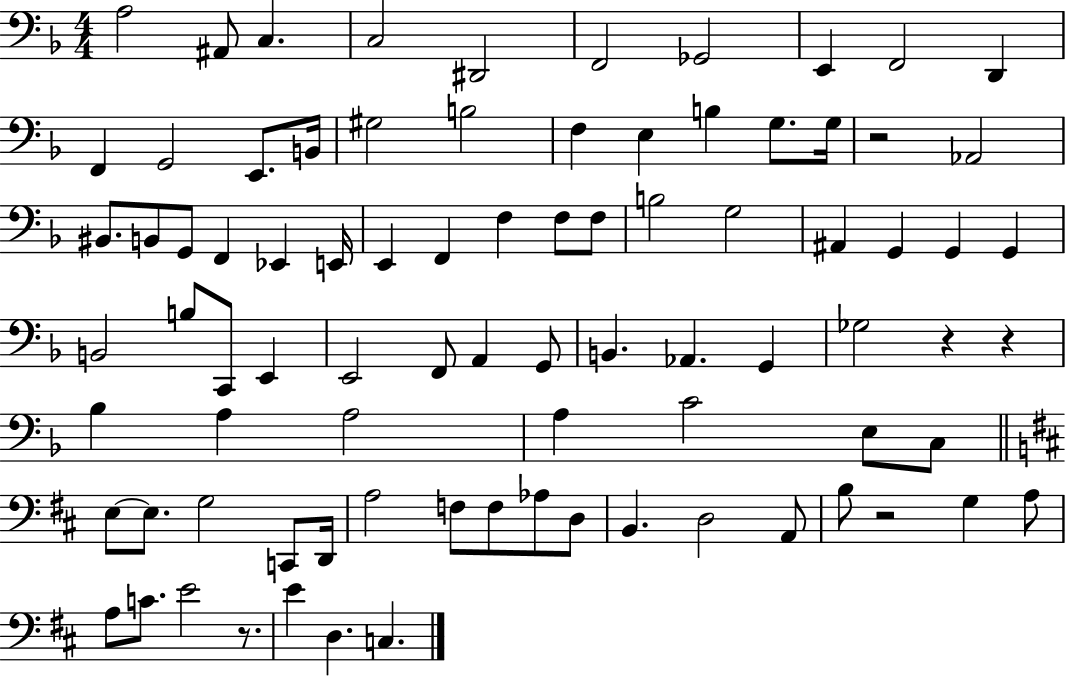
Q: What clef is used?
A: bass